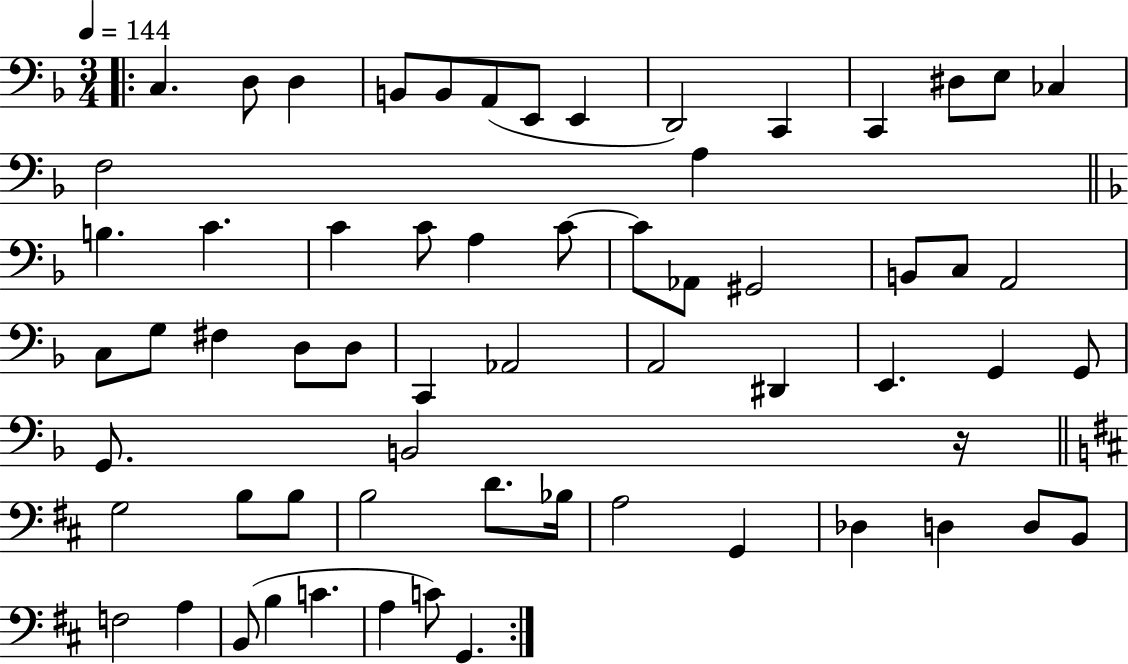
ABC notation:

X:1
T:
M:3/4
L:1/8
Q:1/4=144
K:F clef=bass
|: C,3 D, D,2 | =B,, =B,, (A,, E,, E,,2 | D,,4) C,,2 | C,,2 ^D, E, _C,2 |
F,4 A,2 ||
K:Dm clef=bass
=B,3 C3 | C2 C A,2 C- | C _A,, ^G,,4 | =B,, C, A,,4 |
C, G, ^F,2 D, D, | C,,2 _A,,4 | A,,4 ^D,,2 | E,,3 G,,2 G,, |
G,,3/2 =B,,4 z/2 ||
K:D clef=bass
G,4 B, B, | B,4 D3/2 _B,/2 | A,4 G,,2 | _D,2 =D,2 =D, B,, |
=F,4 A,2 | (B,, B,2 =C3 | A,2 =C) G,,3 :|